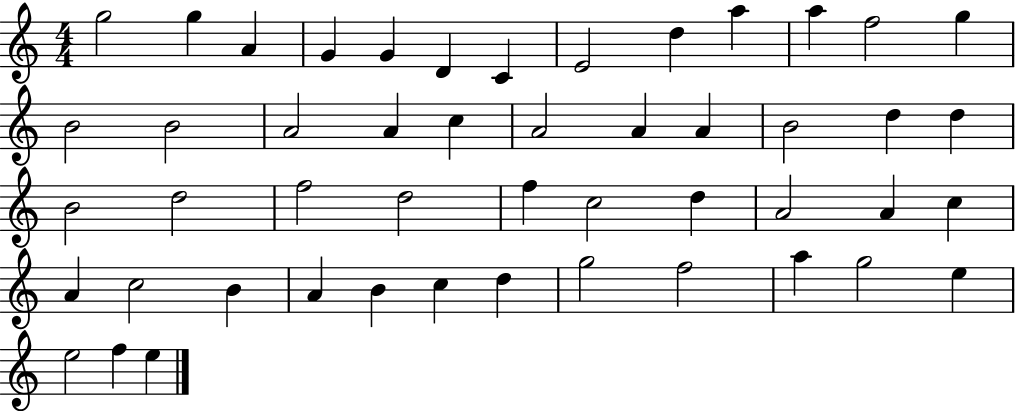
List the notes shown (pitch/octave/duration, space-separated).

G5/h G5/q A4/q G4/q G4/q D4/q C4/q E4/h D5/q A5/q A5/q F5/h G5/q B4/h B4/h A4/h A4/q C5/q A4/h A4/q A4/q B4/h D5/q D5/q B4/h D5/h F5/h D5/h F5/q C5/h D5/q A4/h A4/q C5/q A4/q C5/h B4/q A4/q B4/q C5/q D5/q G5/h F5/h A5/q G5/h E5/q E5/h F5/q E5/q